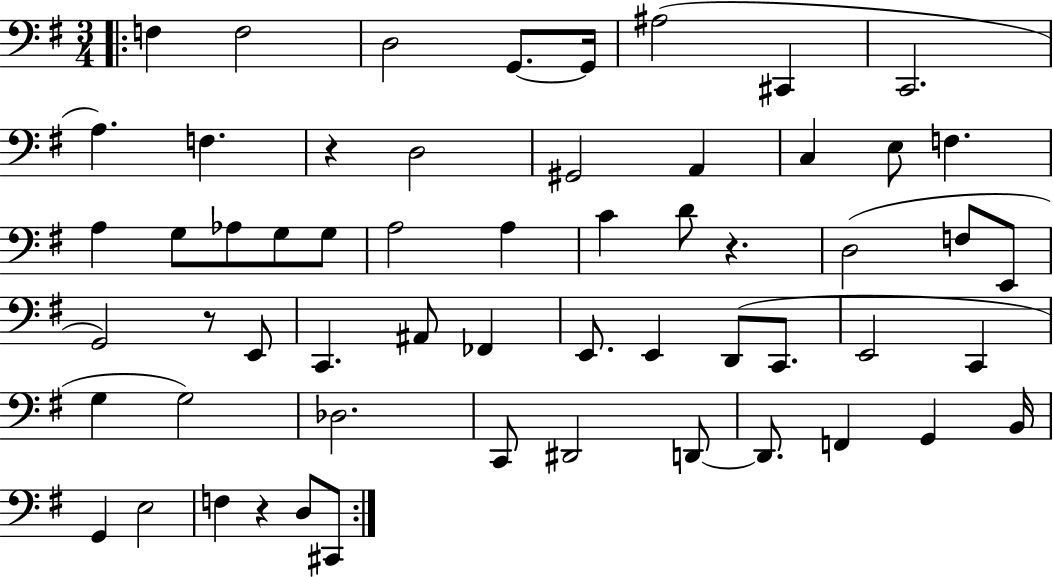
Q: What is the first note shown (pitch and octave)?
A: F3